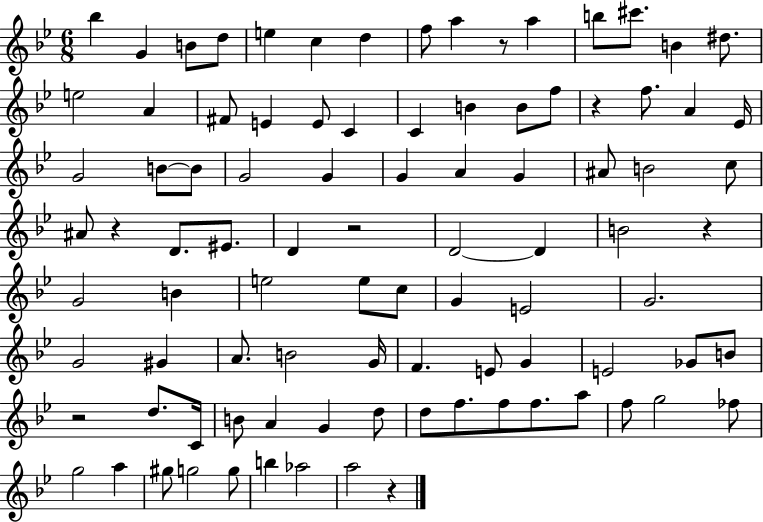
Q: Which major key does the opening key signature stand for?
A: Bb major